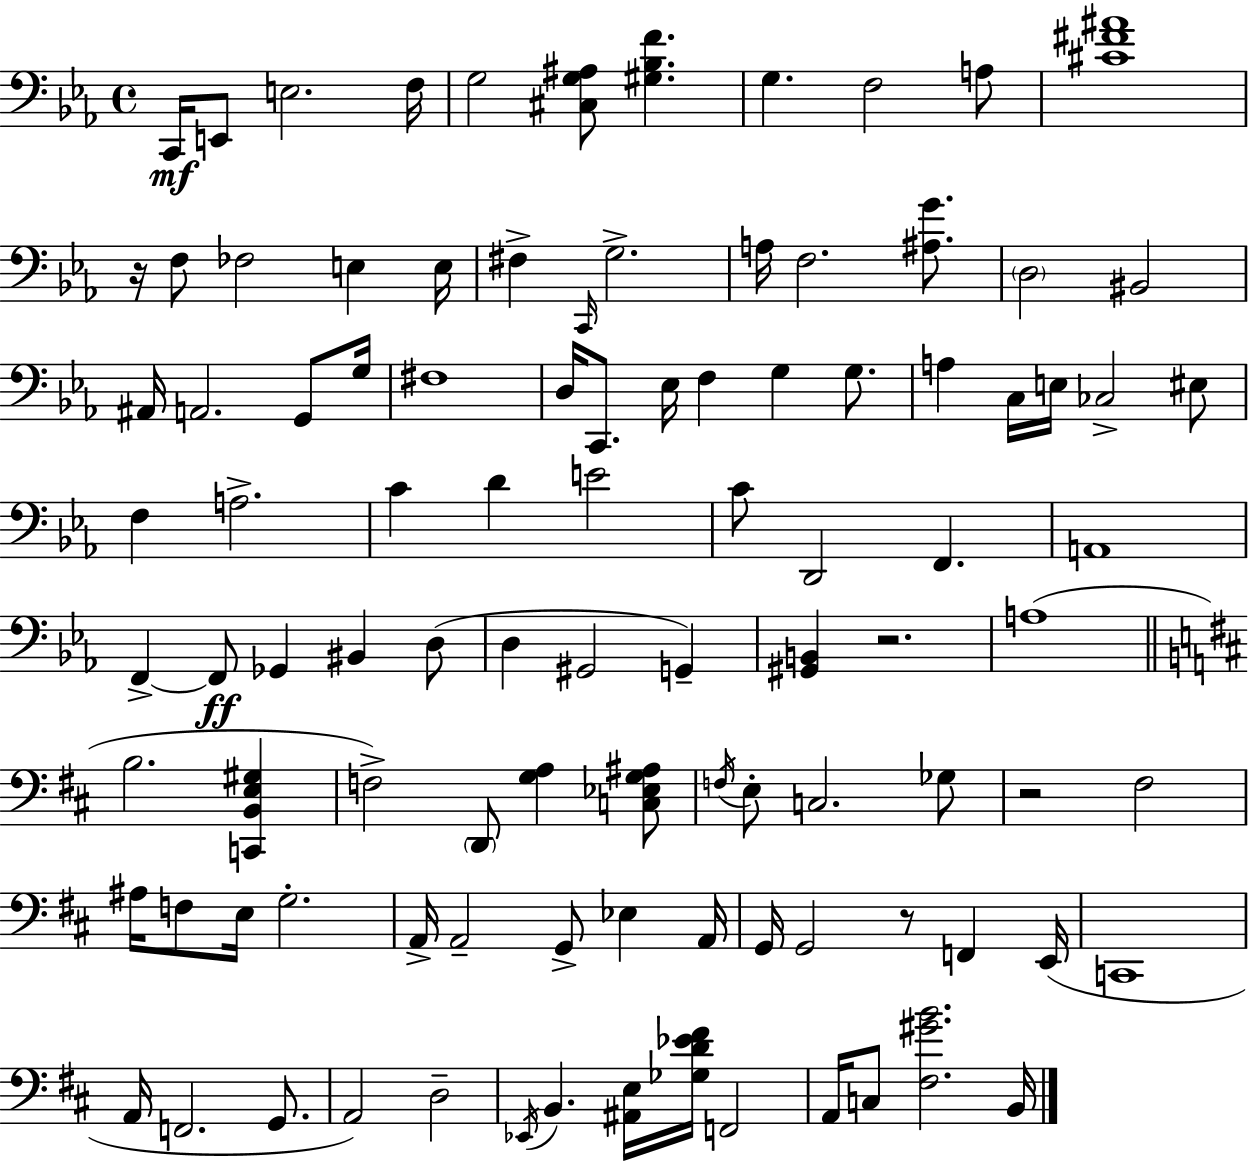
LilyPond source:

{
  \clef bass
  \time 4/4
  \defaultTimeSignature
  \key c \minor
  c,16\mf e,8 e2. f16 | g2 <cis g ais>8 <gis bes f'>4. | g4. f2 a8 | <cis' fis' ais'>1 | \break r16 f8 fes2 e4 e16 | fis4-> \grace { c,16 } g2.-> | a16 f2. <ais g'>8. | \parenthesize d2 bis,2 | \break ais,16 a,2. g,8 g16 | fis1 | d16 c,8. ees16 f4 g4 g8. | a4 c16 e16 ces2-> eis8 | \break f4 a2.-> | c'4 d'4 e'2 | c'8 d,2 f,4. | a,1 | \break f,4->~ f,8\ff ges,4 bis,4 d8( | d4 gis,2 g,4--) | <gis, b,>4 r2. | a1( | \break \bar "||" \break \key d \major b2. <c, b, e gis>4 | f2->) \parenthesize d,8 <g a>4 <c ees g ais>8 | \acciaccatura { f16 } e8-. c2. ges8 | r2 fis2 | \break ais16 f8 e16 g2.-. | a,16-> a,2-- g,8-> ees4 a,16 | g,16 g,2 r8 f,4 e,16( | c,1 | \break a,16 f,2. g,8. | a,2) d2-- | \acciaccatura { ees,16 } b,4. <ais, e>16 <ges d' ees' fis'>16 f,2 | a,16 c8 <fis gis' b'>2. b,16 | \break \bar "|."
}